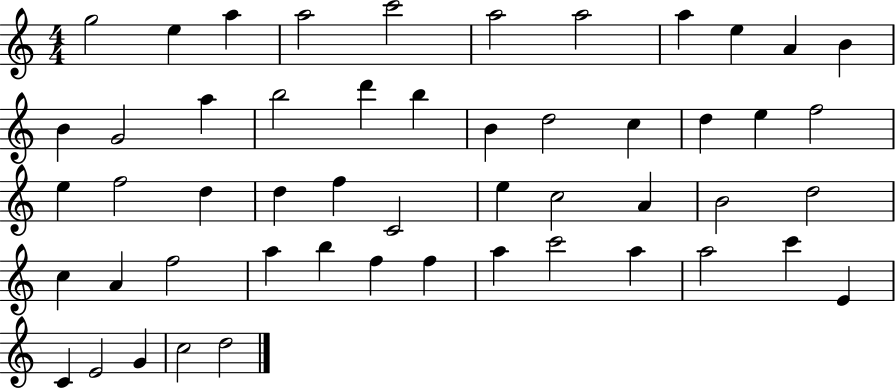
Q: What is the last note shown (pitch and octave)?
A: D5